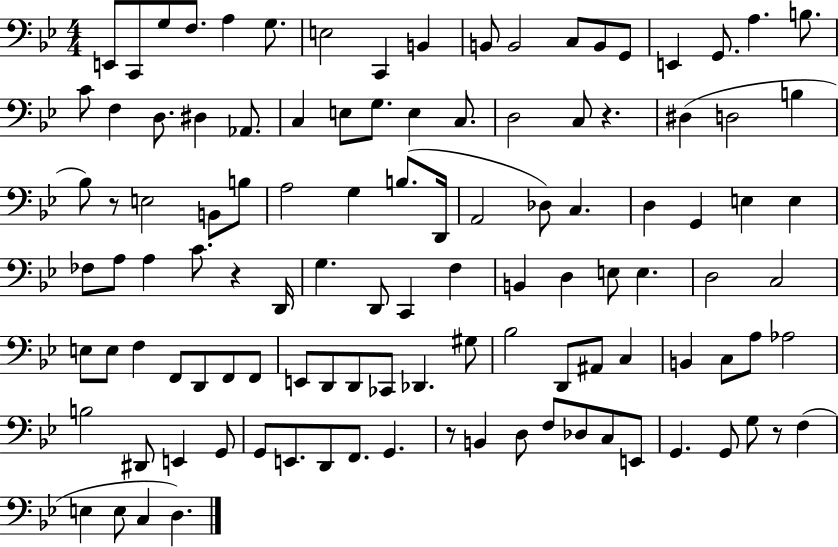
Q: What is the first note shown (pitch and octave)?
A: E2